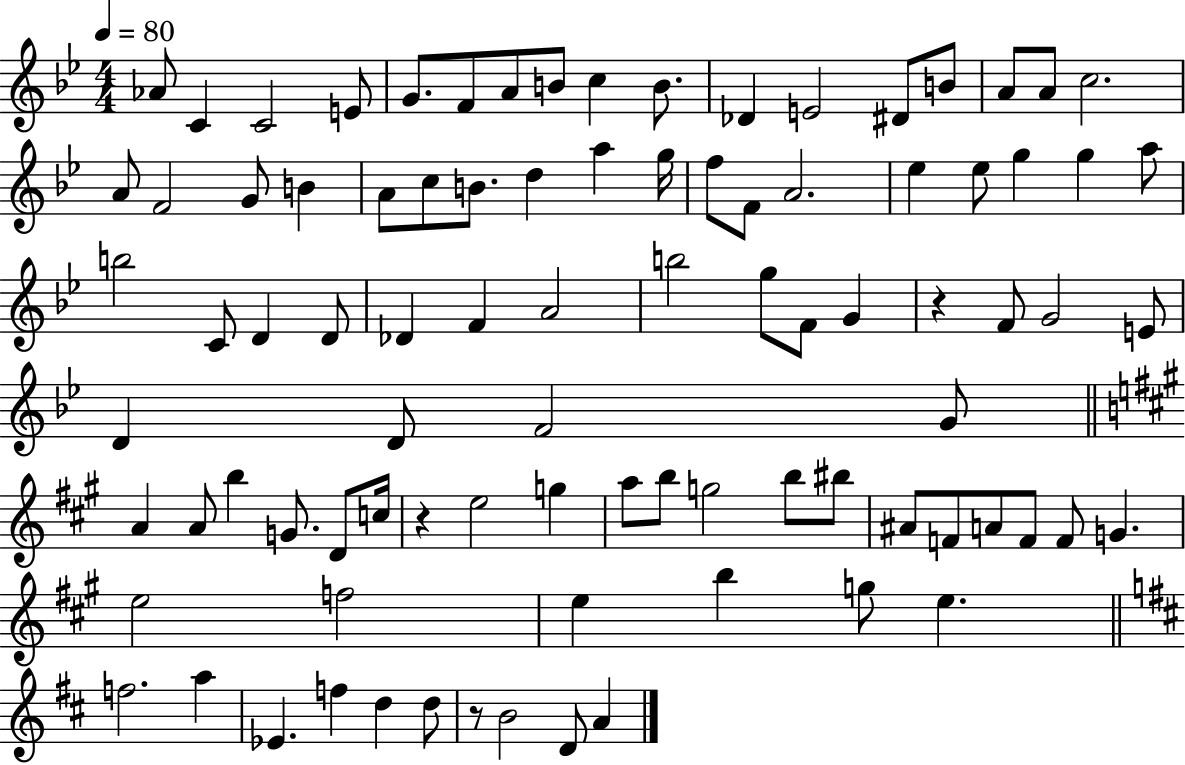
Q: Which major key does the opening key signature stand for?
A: Bb major